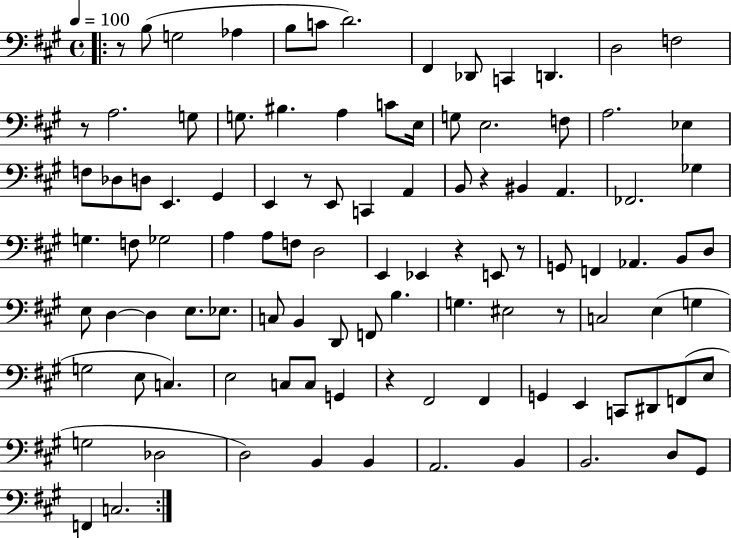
X:1
T:
M:C
L:1/8
Q:1/4=100
K:A clef=bass
|: z (B, =G,4 _A,2 | B, =C D6) | F,,2 _D,, =C,,2 =D,,3 | D,4 =F,4 |
z A,6 =G, | =G,3/2 ^B,3 A,2 =C E,/2 | =G, E,6 =F, | A,6 _E,2 |
=F, _D, =D, E,,3 G,,2 | E,,2 z E,, =C,,2 A,,2 | B,, z2 ^B,,2 A,,3 | _F,,6 _G,2 |
=G,3 =F, _G,4 | A,2 A, =F, D,4 | E,,2 _E,,2 z2 =E,, z | =G,, =F,,2 _A,,3 B,, D, |
E, D,2- D,2 E,3/2 _E,3/2 | =C, B,,2 D,, =F,, B,3 | =G,3 ^E,4 z | =C,4 (E,2 =G,2 |
=G,4 E, =C,3) | E,4 =C, =C, =G,,2 | z2 F,,4 F,,2 | =G,,2 E,,2 =C,, ^D,, (=F,, E, |
=G,4 _D,4 | D,4) B,,2 B,,2 | A,,6 B,,2 | B,,6 D, G,, |
=F,,2 =C,6 :|